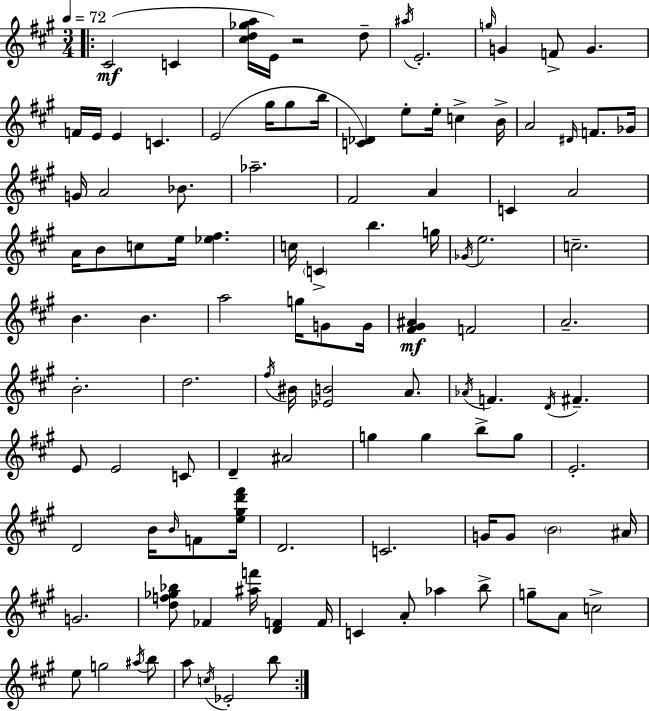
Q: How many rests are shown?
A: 1